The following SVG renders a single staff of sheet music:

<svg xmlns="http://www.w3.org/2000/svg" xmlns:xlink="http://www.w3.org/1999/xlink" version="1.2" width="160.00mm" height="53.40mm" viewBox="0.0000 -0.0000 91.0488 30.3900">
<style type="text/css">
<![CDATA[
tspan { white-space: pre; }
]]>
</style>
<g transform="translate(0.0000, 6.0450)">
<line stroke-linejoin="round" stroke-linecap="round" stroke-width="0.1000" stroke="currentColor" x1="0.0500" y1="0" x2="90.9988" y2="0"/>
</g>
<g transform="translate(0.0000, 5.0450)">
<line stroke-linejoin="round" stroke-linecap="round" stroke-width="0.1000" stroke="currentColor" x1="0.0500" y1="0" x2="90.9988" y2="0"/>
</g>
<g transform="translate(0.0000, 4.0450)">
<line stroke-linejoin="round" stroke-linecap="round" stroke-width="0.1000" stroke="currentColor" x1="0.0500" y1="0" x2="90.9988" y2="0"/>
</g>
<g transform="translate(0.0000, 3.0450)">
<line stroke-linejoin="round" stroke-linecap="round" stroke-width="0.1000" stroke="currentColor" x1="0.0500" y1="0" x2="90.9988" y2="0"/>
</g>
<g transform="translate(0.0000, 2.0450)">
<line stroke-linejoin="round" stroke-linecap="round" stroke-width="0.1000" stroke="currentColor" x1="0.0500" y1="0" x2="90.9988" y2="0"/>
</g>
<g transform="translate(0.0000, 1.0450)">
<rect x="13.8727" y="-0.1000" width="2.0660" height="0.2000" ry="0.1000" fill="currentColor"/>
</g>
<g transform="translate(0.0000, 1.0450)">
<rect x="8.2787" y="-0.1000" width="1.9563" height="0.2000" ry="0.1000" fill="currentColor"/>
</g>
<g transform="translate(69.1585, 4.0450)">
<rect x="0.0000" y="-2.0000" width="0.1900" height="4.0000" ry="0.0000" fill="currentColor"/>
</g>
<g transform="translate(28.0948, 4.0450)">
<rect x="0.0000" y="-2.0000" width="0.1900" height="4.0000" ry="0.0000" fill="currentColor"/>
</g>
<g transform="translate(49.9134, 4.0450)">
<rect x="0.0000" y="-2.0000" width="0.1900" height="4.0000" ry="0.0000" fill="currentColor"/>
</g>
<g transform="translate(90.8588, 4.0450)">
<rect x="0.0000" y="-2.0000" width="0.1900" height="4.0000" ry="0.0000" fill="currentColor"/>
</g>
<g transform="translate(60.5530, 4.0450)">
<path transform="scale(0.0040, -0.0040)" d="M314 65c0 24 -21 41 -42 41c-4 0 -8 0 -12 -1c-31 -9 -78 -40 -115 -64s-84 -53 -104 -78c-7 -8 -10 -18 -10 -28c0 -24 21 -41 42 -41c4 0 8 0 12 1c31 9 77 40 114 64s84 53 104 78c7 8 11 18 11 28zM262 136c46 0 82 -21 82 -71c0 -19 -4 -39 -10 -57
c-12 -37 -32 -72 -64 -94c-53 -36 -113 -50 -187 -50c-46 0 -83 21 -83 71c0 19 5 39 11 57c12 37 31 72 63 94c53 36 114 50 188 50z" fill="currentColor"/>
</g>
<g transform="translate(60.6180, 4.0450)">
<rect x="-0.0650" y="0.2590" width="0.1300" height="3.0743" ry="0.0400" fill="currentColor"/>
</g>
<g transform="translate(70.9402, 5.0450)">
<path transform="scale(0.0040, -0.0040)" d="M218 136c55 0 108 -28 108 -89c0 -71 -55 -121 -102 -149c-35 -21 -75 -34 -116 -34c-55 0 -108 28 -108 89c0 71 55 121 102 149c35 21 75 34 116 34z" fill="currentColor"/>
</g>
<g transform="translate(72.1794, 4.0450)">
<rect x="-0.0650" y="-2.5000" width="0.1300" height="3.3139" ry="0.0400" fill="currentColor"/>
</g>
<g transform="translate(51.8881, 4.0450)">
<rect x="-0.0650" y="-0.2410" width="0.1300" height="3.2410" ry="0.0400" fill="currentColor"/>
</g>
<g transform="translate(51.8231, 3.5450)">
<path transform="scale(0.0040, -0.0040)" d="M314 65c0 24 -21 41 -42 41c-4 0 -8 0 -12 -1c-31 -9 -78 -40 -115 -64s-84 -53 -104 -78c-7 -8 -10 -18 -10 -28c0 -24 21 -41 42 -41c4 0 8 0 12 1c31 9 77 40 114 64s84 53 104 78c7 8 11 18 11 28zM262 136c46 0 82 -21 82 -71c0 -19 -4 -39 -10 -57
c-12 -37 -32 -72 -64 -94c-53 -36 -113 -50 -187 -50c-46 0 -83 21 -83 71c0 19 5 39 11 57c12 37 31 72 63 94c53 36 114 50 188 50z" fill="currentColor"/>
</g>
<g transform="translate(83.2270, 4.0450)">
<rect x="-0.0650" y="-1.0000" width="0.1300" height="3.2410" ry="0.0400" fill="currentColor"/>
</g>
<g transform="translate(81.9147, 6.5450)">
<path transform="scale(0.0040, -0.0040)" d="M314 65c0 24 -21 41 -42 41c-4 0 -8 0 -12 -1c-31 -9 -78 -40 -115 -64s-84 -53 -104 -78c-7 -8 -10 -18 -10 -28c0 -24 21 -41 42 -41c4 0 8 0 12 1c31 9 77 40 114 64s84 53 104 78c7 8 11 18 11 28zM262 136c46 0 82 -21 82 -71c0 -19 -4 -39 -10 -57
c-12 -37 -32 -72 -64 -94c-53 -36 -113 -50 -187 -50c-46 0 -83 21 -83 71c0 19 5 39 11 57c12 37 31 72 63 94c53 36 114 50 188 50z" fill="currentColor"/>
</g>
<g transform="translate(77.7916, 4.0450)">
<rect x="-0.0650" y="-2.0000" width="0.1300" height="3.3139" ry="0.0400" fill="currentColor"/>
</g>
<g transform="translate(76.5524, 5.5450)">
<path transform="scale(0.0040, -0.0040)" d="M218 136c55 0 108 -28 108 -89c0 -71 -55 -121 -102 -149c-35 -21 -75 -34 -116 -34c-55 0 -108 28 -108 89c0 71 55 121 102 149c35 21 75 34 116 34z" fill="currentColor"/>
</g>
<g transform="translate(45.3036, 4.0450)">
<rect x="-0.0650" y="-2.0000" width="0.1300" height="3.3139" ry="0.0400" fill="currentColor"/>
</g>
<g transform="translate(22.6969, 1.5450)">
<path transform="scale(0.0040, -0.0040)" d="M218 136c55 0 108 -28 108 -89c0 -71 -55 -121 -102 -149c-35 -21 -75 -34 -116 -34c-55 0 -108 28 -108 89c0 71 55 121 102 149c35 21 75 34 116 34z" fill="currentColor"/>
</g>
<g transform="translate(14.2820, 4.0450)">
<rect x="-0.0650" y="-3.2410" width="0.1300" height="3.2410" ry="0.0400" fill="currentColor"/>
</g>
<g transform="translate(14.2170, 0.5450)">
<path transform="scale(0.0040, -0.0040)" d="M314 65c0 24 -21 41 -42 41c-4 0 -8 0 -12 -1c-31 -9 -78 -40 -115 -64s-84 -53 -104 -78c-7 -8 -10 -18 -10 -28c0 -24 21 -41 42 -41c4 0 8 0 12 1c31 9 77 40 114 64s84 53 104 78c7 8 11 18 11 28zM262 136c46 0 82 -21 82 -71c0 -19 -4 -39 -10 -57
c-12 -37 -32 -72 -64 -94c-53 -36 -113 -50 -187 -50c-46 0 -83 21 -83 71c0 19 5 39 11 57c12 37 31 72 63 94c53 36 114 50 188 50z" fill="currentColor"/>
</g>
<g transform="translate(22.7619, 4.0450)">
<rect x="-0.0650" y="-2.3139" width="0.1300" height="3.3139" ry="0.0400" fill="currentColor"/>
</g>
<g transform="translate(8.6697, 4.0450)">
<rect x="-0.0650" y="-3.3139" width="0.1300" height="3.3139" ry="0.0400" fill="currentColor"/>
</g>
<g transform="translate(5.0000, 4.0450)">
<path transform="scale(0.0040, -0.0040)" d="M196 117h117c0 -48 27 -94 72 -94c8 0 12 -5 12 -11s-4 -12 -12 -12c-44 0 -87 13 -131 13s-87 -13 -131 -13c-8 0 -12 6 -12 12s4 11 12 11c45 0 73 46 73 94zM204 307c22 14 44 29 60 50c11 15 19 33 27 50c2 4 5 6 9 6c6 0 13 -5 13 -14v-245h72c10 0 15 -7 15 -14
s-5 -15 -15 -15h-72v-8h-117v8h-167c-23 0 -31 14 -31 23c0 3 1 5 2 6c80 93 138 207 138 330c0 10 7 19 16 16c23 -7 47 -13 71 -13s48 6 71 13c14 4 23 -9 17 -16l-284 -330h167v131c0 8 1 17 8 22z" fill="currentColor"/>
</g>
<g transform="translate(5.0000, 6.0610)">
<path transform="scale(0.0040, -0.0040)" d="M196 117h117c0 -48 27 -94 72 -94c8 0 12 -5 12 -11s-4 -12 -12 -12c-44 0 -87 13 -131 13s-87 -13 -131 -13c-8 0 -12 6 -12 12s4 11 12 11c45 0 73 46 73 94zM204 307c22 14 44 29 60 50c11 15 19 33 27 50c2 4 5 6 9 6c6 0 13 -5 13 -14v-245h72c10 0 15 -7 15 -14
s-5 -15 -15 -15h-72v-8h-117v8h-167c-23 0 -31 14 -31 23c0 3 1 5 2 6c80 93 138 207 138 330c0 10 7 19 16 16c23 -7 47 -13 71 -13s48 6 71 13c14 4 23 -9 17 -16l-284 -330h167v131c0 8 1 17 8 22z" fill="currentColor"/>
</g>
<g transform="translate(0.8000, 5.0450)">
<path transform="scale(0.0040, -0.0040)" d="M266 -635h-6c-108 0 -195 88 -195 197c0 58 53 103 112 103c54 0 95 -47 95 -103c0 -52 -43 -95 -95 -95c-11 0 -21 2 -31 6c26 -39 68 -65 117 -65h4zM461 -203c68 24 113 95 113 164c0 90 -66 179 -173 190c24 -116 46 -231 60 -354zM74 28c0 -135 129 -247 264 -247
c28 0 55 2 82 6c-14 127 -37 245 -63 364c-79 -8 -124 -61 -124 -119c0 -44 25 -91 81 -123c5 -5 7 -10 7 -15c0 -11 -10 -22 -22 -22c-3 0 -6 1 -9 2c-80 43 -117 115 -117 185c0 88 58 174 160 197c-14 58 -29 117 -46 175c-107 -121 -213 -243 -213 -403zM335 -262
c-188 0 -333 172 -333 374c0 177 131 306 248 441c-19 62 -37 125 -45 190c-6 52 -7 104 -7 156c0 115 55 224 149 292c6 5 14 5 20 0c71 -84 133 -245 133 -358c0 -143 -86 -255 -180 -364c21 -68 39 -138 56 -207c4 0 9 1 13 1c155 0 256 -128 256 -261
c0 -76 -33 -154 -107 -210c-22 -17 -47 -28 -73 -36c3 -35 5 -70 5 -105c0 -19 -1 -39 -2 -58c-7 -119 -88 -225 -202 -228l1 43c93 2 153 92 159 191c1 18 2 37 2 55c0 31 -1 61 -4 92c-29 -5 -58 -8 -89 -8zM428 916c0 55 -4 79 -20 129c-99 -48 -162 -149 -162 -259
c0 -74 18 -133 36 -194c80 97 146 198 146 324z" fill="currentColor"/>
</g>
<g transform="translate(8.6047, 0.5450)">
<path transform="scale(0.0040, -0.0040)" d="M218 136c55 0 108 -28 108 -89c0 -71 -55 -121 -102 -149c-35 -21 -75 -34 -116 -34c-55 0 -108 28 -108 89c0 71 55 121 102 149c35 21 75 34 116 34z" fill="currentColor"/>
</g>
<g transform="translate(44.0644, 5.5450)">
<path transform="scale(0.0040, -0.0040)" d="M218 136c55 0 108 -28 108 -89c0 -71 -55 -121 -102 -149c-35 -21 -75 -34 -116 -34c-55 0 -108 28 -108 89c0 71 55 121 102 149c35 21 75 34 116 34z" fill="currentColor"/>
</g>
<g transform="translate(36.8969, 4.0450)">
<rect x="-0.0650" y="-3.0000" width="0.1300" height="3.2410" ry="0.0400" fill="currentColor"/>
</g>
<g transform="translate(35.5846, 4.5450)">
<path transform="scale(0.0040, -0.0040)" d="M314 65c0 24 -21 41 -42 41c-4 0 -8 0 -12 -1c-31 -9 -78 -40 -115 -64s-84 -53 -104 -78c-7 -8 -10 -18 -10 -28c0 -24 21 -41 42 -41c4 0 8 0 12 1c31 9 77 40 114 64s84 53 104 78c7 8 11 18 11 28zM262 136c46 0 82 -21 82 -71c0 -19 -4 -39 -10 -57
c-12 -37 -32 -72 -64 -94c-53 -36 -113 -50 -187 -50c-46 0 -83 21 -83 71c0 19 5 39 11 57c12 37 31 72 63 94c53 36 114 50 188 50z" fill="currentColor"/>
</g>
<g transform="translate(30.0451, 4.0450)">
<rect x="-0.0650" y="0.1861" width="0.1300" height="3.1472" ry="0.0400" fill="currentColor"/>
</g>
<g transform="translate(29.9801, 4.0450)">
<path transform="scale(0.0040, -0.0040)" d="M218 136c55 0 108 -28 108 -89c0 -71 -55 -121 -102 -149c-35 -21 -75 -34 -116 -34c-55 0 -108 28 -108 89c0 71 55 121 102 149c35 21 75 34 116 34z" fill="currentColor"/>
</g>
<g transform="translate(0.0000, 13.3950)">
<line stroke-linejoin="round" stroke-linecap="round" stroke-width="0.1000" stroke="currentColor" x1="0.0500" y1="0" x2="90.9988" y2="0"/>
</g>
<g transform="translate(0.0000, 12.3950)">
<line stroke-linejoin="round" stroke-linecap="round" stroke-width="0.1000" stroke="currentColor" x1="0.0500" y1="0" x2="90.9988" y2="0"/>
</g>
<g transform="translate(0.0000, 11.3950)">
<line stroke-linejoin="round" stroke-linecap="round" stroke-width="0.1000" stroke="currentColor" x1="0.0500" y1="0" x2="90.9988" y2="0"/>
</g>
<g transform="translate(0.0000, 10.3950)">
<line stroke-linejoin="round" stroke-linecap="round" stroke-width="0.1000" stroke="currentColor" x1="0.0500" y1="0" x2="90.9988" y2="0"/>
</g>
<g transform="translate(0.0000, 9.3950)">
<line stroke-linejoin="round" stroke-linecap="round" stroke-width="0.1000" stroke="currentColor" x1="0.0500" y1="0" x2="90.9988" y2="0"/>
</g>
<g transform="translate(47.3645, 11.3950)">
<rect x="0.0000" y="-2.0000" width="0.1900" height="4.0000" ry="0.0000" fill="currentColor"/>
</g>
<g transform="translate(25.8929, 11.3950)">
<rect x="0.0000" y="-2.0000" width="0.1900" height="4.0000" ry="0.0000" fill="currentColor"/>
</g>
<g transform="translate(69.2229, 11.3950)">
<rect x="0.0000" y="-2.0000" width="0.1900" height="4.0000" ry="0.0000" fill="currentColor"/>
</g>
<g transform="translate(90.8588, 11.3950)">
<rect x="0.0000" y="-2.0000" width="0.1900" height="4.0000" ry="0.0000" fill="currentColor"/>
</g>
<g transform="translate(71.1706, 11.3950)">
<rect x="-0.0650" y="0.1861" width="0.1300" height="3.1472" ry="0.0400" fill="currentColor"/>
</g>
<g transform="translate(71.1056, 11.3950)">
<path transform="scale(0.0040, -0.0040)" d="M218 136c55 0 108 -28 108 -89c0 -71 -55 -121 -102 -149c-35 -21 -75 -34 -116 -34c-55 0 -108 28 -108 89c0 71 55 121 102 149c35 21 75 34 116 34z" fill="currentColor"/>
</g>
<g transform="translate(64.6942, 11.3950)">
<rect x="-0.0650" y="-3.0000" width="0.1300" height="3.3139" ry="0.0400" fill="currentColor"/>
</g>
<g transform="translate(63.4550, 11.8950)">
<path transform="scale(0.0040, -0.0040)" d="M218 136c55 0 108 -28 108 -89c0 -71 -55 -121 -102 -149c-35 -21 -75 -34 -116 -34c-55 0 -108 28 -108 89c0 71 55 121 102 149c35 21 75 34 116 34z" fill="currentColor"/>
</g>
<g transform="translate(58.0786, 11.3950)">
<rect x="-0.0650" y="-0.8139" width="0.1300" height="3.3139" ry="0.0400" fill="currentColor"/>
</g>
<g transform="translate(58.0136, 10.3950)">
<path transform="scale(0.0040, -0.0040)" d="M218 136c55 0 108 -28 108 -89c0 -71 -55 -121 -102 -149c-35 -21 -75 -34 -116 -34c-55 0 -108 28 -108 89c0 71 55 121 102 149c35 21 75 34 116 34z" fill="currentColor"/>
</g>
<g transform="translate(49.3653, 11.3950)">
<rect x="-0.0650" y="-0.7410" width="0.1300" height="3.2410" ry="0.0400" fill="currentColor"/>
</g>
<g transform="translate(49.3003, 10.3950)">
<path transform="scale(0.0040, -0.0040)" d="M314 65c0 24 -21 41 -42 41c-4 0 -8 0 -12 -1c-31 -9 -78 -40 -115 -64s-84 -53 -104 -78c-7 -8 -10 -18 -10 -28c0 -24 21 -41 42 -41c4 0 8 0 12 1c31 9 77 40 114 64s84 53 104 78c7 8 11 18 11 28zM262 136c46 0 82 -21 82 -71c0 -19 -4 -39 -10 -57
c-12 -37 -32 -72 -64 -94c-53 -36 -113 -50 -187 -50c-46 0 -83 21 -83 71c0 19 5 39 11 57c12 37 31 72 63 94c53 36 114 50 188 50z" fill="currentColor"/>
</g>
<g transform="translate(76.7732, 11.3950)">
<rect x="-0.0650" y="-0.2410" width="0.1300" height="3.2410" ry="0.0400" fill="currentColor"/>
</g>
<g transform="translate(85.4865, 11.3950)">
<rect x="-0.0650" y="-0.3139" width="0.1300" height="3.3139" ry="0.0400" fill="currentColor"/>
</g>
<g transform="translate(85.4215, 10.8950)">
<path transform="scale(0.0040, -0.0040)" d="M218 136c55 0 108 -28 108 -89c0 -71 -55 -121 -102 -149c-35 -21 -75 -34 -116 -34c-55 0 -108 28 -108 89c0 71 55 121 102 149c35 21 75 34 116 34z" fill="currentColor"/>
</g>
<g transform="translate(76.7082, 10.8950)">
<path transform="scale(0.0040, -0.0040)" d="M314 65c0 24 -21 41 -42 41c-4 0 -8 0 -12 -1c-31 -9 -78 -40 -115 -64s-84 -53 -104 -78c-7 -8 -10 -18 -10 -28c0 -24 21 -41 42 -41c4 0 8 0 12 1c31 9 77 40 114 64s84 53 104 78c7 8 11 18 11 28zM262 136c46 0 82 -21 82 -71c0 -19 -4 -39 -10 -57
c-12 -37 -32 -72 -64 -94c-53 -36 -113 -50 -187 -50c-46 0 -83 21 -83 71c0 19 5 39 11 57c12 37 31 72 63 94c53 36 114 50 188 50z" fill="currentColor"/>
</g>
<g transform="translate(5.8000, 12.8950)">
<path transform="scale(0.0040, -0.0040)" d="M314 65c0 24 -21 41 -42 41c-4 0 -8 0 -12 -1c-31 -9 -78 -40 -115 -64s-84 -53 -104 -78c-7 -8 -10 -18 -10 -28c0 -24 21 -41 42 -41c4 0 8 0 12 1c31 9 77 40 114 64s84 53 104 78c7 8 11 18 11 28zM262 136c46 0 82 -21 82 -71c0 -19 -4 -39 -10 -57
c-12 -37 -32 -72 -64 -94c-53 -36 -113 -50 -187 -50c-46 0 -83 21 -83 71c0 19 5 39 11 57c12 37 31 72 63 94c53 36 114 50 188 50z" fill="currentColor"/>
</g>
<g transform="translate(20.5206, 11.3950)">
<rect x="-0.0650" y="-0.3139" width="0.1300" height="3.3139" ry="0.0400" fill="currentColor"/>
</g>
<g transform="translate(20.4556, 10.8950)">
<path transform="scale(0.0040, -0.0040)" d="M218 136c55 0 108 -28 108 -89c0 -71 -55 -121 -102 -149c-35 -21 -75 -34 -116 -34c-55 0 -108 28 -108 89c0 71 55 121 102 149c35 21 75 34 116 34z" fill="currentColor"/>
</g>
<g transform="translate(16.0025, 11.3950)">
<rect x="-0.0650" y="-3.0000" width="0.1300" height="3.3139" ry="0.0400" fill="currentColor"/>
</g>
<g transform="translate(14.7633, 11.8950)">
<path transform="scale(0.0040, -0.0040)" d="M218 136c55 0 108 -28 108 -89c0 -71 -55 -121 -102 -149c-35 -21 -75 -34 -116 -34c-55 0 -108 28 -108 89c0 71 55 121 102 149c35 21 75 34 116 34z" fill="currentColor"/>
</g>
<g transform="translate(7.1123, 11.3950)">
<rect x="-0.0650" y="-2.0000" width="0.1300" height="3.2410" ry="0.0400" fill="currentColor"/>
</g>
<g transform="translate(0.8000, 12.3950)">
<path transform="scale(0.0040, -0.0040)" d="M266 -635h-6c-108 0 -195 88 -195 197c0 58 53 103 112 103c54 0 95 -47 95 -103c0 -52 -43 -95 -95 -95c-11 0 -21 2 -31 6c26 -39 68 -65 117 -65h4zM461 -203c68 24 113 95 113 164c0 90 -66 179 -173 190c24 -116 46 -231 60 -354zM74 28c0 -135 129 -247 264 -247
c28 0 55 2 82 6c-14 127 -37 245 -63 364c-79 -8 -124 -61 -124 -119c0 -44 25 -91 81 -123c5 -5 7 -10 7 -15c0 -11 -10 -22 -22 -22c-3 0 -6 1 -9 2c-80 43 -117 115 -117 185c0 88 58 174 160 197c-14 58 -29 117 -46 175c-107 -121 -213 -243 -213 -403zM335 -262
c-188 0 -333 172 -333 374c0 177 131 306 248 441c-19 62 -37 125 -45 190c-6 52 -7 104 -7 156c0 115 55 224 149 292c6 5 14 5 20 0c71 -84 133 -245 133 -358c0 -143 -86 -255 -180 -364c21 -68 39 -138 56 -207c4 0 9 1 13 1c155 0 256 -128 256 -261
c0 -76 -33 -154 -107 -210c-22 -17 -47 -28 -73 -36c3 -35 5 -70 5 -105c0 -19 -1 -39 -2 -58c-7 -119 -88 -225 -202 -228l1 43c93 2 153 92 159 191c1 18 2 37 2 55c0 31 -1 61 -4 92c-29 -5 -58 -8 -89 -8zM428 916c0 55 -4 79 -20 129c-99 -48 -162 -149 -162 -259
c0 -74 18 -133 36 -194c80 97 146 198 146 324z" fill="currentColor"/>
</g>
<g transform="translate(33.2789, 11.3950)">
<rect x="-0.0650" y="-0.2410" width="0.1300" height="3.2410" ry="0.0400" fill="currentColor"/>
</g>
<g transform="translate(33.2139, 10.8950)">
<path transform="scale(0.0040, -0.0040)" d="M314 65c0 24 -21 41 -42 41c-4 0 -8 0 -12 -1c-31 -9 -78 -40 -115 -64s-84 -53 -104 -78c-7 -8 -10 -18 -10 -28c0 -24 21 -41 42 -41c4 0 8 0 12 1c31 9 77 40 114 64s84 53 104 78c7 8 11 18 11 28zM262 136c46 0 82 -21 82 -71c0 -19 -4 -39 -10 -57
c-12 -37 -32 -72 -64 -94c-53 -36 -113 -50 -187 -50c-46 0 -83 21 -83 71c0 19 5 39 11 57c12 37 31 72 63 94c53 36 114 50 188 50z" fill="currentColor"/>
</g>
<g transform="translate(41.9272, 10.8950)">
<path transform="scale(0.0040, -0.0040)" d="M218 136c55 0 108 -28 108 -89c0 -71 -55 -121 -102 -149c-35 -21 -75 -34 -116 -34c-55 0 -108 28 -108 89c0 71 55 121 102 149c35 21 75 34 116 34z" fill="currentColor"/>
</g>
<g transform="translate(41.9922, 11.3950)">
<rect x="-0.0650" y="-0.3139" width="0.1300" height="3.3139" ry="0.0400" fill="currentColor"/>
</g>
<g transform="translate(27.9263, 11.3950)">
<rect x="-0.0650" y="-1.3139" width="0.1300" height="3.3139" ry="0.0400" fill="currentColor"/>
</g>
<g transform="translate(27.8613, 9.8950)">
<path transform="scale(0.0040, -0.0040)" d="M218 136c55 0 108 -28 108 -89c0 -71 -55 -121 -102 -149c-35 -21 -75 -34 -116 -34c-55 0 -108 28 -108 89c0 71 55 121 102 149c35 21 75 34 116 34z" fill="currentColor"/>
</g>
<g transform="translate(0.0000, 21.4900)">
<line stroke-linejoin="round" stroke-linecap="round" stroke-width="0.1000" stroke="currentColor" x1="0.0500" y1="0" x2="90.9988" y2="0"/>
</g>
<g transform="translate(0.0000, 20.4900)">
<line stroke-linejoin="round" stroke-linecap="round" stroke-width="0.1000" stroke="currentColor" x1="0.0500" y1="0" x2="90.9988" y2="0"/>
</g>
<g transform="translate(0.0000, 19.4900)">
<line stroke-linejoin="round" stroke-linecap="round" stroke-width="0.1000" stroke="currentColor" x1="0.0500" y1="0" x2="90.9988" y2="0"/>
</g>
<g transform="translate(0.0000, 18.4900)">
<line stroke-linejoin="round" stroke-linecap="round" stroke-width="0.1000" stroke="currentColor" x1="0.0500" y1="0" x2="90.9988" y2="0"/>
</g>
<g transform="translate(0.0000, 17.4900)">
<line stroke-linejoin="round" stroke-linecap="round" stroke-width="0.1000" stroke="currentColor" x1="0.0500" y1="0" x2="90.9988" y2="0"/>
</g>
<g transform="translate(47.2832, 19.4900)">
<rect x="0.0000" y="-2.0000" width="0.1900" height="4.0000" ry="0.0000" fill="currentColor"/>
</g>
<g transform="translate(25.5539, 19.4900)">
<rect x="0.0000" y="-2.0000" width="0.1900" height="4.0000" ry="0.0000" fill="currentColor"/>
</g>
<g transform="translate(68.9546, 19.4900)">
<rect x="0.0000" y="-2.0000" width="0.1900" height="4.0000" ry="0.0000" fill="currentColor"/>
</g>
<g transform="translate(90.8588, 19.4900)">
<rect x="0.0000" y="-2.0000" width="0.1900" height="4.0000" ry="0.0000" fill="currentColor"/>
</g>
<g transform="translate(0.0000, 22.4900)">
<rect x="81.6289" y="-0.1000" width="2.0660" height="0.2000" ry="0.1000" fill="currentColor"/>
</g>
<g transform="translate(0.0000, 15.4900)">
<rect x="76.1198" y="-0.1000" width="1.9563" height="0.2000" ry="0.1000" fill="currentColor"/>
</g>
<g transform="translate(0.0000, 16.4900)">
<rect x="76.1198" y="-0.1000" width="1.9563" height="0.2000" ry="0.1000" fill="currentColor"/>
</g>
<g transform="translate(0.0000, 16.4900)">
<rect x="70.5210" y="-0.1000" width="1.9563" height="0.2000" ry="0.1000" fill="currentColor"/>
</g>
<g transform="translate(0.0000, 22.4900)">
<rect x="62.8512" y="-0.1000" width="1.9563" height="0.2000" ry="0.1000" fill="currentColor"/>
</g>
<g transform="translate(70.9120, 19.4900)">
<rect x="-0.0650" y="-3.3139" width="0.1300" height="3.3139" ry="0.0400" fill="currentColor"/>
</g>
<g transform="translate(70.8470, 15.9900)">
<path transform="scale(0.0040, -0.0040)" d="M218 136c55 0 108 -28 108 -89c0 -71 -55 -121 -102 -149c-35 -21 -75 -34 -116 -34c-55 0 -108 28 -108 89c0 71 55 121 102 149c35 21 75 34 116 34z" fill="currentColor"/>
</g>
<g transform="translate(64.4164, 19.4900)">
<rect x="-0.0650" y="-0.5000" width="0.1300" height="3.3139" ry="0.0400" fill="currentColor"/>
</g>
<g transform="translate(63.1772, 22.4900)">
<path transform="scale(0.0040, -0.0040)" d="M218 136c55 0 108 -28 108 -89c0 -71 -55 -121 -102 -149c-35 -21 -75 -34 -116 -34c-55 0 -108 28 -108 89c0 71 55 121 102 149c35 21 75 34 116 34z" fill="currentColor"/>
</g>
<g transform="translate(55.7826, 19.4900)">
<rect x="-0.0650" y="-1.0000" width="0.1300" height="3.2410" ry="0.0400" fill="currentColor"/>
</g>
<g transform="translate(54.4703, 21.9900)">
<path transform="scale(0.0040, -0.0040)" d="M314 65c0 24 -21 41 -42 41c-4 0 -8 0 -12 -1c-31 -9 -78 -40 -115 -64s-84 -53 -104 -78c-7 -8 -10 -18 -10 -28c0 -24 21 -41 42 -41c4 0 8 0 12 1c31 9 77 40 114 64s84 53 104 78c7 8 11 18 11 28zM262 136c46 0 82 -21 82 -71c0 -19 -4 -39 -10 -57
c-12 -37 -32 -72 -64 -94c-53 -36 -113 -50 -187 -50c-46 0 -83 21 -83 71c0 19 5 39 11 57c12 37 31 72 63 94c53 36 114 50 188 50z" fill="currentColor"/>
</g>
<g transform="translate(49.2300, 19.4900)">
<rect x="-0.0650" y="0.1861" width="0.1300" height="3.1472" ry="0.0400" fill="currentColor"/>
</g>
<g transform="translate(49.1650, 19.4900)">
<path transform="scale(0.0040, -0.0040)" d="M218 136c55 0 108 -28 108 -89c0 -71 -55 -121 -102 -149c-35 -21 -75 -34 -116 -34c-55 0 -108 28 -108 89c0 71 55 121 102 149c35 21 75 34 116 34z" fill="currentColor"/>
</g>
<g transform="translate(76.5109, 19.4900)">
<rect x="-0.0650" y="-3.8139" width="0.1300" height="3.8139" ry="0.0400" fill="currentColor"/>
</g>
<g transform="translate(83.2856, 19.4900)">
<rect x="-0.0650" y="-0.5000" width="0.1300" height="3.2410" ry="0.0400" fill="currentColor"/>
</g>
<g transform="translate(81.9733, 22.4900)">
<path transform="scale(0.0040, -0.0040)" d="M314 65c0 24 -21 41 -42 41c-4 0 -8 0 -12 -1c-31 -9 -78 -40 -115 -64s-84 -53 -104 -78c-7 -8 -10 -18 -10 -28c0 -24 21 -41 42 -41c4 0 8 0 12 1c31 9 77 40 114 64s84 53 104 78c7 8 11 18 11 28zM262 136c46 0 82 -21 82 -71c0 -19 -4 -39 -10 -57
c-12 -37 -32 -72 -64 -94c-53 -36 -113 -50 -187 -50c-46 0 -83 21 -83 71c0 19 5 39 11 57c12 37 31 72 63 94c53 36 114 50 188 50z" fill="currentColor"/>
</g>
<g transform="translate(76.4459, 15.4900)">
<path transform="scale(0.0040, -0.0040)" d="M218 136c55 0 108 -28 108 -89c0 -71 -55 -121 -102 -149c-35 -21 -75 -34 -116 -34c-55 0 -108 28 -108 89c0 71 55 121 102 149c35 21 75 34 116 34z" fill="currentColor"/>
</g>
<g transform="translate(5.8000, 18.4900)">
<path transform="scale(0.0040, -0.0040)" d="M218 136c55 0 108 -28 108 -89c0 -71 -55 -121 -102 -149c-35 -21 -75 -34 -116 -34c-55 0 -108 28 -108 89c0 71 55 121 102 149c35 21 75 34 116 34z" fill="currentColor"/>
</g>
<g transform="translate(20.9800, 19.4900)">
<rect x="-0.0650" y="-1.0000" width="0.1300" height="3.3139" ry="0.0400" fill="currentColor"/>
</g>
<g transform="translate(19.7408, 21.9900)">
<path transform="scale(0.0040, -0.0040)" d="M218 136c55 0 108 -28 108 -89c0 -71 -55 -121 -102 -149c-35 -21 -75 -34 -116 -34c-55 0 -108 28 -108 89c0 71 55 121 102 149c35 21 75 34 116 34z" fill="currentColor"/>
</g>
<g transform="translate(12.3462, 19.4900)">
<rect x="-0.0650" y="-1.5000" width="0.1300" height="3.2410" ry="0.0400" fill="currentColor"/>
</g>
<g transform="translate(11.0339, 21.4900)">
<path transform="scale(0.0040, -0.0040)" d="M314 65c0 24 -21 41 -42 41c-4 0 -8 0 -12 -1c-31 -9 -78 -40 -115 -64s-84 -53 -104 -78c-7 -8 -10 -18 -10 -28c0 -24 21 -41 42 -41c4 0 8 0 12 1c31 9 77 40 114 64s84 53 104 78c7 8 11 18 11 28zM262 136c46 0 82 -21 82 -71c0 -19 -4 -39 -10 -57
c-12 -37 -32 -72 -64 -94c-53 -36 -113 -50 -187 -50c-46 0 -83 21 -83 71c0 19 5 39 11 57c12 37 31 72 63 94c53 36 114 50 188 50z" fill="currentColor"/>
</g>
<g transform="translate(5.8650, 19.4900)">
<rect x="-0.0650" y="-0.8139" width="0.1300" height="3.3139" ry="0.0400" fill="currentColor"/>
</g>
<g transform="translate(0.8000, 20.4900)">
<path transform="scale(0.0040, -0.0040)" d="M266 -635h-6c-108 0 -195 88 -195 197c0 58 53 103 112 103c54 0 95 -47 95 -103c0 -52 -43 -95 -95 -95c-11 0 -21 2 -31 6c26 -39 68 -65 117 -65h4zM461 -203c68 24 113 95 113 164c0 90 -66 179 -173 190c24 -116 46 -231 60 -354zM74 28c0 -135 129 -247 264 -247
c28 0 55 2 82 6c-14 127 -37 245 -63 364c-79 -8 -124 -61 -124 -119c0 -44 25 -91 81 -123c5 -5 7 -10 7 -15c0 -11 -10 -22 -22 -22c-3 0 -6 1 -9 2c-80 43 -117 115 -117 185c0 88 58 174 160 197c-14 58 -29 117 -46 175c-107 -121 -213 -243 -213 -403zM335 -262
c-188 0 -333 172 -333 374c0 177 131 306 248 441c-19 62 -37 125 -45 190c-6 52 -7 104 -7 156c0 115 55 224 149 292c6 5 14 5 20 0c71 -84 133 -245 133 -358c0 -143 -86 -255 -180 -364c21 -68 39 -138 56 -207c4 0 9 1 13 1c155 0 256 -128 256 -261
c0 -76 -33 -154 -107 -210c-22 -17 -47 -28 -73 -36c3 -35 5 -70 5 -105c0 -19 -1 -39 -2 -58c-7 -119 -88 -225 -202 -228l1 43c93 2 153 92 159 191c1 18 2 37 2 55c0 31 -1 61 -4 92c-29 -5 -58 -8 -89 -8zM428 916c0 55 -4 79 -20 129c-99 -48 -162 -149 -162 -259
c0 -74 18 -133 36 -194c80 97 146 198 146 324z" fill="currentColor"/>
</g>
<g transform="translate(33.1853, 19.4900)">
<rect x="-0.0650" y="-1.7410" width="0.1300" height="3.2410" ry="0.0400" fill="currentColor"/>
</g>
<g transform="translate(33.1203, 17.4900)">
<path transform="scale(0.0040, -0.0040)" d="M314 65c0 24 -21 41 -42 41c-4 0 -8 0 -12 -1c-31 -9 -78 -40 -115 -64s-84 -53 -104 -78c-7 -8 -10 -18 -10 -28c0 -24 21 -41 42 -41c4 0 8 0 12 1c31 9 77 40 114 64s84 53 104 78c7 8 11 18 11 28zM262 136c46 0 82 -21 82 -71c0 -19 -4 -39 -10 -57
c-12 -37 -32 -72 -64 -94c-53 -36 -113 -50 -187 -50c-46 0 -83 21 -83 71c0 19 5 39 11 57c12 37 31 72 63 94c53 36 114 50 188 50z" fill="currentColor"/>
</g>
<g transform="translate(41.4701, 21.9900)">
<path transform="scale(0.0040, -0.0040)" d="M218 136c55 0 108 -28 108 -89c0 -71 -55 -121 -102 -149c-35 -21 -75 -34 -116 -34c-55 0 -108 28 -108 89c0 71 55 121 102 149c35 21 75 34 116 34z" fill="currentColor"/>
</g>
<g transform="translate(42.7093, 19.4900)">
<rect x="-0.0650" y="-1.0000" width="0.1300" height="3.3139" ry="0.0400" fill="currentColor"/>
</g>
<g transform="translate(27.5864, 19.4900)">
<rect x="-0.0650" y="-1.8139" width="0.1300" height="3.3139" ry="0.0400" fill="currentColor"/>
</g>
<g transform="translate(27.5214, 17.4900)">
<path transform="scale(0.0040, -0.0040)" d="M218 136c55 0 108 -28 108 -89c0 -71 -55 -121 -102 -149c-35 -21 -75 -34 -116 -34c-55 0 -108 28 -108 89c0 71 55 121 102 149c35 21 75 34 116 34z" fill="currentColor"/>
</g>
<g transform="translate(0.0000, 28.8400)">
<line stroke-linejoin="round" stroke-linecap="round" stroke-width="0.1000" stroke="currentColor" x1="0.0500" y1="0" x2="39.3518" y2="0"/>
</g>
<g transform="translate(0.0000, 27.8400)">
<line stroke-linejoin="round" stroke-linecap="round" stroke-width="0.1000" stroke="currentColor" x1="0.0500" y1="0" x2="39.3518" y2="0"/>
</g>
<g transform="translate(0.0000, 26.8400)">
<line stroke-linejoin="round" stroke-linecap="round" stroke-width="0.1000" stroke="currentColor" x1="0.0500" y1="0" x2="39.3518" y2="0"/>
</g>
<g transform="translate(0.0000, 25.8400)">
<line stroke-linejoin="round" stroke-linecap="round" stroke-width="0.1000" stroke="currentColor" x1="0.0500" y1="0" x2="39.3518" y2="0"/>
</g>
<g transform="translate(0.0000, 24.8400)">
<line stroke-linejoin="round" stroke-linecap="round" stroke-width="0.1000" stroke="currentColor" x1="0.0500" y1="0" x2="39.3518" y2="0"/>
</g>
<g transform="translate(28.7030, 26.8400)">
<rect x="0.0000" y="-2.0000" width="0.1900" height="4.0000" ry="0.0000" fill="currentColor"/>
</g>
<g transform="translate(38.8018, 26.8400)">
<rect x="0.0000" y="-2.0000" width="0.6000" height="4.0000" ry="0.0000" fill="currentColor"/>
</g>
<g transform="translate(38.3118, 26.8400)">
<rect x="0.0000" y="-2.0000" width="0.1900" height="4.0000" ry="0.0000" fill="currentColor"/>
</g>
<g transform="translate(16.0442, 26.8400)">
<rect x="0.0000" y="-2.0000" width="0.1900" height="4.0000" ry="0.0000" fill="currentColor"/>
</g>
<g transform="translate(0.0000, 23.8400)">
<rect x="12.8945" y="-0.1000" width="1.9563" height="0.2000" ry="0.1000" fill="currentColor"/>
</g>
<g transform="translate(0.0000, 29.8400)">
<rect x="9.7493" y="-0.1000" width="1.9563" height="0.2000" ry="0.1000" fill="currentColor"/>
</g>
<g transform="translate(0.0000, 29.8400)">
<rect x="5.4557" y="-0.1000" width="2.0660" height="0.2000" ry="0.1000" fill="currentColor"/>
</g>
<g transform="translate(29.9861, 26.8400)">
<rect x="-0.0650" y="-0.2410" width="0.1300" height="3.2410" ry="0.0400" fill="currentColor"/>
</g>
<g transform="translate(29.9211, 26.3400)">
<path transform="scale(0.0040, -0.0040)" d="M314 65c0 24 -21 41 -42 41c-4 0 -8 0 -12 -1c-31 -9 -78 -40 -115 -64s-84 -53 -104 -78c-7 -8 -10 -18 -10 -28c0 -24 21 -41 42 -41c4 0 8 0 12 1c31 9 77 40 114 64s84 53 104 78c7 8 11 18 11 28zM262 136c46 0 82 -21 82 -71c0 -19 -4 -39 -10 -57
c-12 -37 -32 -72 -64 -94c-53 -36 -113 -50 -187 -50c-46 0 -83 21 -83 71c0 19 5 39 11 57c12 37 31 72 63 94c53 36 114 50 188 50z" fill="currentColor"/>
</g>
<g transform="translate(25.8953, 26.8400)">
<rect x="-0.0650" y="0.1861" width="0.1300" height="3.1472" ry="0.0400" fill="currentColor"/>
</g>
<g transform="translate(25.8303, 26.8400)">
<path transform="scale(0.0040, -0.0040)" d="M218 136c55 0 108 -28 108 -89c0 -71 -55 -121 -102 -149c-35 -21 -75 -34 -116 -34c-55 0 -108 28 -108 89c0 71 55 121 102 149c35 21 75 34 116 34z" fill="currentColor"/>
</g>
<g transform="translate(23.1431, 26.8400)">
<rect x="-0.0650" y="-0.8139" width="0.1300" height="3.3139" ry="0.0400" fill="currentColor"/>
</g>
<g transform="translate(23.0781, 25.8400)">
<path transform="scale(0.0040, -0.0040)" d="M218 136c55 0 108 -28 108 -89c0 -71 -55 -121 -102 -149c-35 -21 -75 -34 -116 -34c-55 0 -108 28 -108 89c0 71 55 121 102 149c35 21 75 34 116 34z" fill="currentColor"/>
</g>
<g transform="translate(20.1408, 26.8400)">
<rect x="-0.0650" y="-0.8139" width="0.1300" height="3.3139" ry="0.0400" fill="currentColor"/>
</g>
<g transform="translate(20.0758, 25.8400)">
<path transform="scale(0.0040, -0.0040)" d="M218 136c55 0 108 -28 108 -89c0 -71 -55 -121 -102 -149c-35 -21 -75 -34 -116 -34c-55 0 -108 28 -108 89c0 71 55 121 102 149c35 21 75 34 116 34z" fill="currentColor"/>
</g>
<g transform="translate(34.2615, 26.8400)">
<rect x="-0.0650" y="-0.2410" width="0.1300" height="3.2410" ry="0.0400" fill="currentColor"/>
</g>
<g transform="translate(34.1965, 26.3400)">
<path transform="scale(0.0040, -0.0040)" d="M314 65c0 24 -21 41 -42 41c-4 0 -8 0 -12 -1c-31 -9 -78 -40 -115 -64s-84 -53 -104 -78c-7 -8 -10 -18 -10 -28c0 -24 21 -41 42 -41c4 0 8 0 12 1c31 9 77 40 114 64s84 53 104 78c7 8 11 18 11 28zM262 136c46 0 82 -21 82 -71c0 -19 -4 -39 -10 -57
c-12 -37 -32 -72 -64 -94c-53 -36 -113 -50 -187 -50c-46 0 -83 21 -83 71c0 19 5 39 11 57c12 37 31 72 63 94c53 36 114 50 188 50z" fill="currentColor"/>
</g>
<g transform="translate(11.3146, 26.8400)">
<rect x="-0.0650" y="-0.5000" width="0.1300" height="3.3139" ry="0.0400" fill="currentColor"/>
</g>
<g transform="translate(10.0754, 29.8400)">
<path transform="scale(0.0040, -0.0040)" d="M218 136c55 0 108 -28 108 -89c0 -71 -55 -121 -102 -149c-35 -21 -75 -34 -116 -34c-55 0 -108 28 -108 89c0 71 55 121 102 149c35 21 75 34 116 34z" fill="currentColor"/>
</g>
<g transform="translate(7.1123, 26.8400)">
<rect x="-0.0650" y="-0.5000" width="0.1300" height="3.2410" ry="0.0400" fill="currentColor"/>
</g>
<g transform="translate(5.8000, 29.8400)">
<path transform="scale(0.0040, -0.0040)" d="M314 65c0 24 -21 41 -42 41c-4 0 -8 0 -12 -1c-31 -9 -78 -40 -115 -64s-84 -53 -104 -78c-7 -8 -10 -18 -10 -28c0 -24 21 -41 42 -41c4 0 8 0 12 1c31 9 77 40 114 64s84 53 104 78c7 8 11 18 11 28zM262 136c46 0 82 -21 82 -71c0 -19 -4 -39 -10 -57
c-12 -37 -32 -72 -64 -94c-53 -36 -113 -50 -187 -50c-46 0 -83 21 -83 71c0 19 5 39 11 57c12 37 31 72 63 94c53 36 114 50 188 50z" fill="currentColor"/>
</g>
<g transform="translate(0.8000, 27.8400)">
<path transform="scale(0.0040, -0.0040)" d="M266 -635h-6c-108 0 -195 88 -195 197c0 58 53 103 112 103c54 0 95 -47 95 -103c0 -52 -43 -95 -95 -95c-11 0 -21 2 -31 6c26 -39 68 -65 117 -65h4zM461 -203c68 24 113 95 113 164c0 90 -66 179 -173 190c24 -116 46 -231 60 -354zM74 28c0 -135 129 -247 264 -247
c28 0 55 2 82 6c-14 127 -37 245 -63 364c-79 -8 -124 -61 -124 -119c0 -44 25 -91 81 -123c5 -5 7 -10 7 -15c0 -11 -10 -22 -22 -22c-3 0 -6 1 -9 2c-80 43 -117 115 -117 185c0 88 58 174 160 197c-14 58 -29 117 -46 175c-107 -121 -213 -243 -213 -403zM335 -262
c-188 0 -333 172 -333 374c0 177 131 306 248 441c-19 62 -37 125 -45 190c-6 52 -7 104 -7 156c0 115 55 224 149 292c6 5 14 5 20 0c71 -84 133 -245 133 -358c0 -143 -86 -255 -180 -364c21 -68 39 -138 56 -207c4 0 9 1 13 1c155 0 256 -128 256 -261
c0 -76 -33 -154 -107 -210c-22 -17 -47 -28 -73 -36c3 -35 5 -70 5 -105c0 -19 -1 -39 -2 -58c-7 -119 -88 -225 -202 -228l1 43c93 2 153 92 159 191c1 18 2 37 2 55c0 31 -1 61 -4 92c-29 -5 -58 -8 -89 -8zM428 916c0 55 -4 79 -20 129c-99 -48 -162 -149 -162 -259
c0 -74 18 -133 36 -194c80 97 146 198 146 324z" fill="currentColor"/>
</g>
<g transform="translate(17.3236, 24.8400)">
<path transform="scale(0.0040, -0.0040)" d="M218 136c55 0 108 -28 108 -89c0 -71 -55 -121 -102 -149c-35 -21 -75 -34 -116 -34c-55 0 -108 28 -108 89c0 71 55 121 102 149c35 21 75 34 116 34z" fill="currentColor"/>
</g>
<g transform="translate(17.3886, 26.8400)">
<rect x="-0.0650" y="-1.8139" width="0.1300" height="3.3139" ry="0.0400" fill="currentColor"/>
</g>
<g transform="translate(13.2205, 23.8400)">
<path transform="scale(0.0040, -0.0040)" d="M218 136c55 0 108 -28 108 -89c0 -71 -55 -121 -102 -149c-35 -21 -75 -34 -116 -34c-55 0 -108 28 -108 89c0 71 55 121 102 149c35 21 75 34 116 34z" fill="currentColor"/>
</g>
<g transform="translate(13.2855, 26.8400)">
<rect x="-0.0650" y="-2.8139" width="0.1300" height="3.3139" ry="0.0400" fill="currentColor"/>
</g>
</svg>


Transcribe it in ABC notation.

X:1
T:
M:4/4
L:1/8
K:C
b2 b4 g2 | B2 A4 F2 | c4 B4 | G2 F2 D4 |
F4 A2 c2 | e2 c4 c2 | d4 d2 A2 | B2 c4 c2 |
d2 E4 D2 | f2 f4 D2 | B2 D4 C2 | b2 c'2 C4 |
C4 C2 a2 | f2 d2 d2 B2 | c4 c4 |]